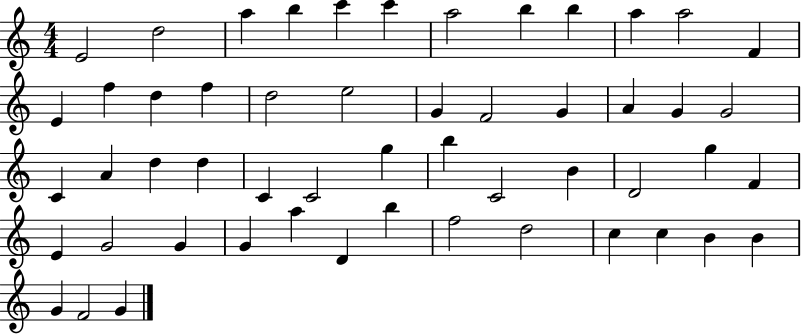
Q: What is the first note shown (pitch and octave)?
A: E4